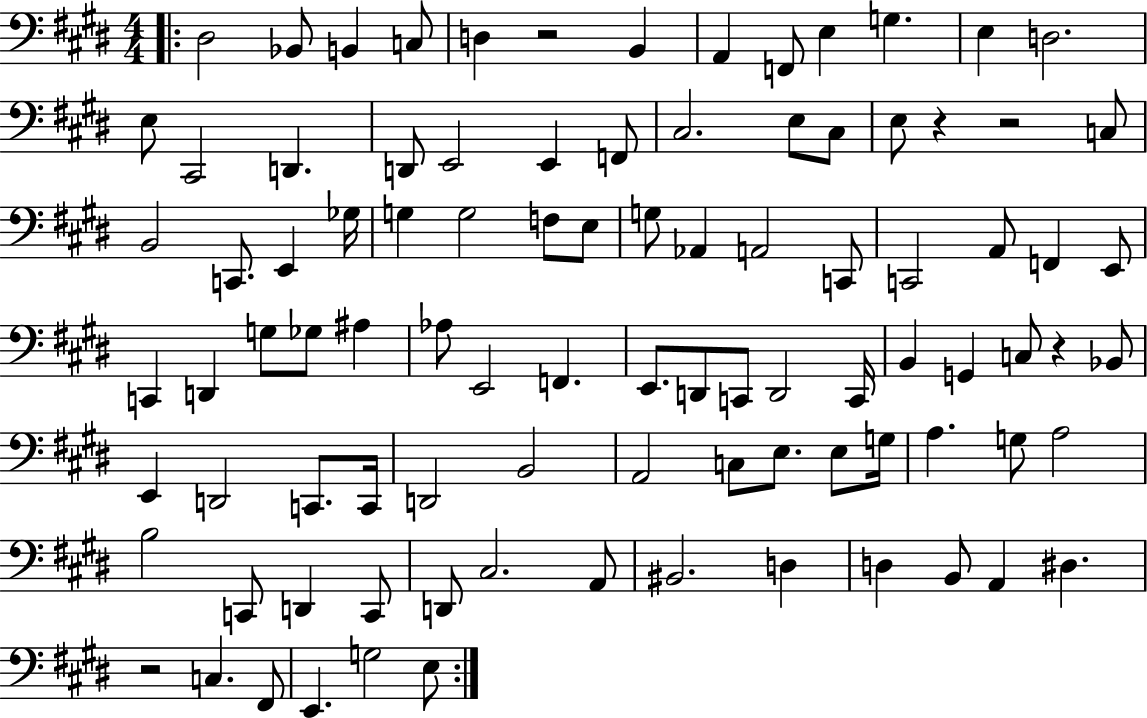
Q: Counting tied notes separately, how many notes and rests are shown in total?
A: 94